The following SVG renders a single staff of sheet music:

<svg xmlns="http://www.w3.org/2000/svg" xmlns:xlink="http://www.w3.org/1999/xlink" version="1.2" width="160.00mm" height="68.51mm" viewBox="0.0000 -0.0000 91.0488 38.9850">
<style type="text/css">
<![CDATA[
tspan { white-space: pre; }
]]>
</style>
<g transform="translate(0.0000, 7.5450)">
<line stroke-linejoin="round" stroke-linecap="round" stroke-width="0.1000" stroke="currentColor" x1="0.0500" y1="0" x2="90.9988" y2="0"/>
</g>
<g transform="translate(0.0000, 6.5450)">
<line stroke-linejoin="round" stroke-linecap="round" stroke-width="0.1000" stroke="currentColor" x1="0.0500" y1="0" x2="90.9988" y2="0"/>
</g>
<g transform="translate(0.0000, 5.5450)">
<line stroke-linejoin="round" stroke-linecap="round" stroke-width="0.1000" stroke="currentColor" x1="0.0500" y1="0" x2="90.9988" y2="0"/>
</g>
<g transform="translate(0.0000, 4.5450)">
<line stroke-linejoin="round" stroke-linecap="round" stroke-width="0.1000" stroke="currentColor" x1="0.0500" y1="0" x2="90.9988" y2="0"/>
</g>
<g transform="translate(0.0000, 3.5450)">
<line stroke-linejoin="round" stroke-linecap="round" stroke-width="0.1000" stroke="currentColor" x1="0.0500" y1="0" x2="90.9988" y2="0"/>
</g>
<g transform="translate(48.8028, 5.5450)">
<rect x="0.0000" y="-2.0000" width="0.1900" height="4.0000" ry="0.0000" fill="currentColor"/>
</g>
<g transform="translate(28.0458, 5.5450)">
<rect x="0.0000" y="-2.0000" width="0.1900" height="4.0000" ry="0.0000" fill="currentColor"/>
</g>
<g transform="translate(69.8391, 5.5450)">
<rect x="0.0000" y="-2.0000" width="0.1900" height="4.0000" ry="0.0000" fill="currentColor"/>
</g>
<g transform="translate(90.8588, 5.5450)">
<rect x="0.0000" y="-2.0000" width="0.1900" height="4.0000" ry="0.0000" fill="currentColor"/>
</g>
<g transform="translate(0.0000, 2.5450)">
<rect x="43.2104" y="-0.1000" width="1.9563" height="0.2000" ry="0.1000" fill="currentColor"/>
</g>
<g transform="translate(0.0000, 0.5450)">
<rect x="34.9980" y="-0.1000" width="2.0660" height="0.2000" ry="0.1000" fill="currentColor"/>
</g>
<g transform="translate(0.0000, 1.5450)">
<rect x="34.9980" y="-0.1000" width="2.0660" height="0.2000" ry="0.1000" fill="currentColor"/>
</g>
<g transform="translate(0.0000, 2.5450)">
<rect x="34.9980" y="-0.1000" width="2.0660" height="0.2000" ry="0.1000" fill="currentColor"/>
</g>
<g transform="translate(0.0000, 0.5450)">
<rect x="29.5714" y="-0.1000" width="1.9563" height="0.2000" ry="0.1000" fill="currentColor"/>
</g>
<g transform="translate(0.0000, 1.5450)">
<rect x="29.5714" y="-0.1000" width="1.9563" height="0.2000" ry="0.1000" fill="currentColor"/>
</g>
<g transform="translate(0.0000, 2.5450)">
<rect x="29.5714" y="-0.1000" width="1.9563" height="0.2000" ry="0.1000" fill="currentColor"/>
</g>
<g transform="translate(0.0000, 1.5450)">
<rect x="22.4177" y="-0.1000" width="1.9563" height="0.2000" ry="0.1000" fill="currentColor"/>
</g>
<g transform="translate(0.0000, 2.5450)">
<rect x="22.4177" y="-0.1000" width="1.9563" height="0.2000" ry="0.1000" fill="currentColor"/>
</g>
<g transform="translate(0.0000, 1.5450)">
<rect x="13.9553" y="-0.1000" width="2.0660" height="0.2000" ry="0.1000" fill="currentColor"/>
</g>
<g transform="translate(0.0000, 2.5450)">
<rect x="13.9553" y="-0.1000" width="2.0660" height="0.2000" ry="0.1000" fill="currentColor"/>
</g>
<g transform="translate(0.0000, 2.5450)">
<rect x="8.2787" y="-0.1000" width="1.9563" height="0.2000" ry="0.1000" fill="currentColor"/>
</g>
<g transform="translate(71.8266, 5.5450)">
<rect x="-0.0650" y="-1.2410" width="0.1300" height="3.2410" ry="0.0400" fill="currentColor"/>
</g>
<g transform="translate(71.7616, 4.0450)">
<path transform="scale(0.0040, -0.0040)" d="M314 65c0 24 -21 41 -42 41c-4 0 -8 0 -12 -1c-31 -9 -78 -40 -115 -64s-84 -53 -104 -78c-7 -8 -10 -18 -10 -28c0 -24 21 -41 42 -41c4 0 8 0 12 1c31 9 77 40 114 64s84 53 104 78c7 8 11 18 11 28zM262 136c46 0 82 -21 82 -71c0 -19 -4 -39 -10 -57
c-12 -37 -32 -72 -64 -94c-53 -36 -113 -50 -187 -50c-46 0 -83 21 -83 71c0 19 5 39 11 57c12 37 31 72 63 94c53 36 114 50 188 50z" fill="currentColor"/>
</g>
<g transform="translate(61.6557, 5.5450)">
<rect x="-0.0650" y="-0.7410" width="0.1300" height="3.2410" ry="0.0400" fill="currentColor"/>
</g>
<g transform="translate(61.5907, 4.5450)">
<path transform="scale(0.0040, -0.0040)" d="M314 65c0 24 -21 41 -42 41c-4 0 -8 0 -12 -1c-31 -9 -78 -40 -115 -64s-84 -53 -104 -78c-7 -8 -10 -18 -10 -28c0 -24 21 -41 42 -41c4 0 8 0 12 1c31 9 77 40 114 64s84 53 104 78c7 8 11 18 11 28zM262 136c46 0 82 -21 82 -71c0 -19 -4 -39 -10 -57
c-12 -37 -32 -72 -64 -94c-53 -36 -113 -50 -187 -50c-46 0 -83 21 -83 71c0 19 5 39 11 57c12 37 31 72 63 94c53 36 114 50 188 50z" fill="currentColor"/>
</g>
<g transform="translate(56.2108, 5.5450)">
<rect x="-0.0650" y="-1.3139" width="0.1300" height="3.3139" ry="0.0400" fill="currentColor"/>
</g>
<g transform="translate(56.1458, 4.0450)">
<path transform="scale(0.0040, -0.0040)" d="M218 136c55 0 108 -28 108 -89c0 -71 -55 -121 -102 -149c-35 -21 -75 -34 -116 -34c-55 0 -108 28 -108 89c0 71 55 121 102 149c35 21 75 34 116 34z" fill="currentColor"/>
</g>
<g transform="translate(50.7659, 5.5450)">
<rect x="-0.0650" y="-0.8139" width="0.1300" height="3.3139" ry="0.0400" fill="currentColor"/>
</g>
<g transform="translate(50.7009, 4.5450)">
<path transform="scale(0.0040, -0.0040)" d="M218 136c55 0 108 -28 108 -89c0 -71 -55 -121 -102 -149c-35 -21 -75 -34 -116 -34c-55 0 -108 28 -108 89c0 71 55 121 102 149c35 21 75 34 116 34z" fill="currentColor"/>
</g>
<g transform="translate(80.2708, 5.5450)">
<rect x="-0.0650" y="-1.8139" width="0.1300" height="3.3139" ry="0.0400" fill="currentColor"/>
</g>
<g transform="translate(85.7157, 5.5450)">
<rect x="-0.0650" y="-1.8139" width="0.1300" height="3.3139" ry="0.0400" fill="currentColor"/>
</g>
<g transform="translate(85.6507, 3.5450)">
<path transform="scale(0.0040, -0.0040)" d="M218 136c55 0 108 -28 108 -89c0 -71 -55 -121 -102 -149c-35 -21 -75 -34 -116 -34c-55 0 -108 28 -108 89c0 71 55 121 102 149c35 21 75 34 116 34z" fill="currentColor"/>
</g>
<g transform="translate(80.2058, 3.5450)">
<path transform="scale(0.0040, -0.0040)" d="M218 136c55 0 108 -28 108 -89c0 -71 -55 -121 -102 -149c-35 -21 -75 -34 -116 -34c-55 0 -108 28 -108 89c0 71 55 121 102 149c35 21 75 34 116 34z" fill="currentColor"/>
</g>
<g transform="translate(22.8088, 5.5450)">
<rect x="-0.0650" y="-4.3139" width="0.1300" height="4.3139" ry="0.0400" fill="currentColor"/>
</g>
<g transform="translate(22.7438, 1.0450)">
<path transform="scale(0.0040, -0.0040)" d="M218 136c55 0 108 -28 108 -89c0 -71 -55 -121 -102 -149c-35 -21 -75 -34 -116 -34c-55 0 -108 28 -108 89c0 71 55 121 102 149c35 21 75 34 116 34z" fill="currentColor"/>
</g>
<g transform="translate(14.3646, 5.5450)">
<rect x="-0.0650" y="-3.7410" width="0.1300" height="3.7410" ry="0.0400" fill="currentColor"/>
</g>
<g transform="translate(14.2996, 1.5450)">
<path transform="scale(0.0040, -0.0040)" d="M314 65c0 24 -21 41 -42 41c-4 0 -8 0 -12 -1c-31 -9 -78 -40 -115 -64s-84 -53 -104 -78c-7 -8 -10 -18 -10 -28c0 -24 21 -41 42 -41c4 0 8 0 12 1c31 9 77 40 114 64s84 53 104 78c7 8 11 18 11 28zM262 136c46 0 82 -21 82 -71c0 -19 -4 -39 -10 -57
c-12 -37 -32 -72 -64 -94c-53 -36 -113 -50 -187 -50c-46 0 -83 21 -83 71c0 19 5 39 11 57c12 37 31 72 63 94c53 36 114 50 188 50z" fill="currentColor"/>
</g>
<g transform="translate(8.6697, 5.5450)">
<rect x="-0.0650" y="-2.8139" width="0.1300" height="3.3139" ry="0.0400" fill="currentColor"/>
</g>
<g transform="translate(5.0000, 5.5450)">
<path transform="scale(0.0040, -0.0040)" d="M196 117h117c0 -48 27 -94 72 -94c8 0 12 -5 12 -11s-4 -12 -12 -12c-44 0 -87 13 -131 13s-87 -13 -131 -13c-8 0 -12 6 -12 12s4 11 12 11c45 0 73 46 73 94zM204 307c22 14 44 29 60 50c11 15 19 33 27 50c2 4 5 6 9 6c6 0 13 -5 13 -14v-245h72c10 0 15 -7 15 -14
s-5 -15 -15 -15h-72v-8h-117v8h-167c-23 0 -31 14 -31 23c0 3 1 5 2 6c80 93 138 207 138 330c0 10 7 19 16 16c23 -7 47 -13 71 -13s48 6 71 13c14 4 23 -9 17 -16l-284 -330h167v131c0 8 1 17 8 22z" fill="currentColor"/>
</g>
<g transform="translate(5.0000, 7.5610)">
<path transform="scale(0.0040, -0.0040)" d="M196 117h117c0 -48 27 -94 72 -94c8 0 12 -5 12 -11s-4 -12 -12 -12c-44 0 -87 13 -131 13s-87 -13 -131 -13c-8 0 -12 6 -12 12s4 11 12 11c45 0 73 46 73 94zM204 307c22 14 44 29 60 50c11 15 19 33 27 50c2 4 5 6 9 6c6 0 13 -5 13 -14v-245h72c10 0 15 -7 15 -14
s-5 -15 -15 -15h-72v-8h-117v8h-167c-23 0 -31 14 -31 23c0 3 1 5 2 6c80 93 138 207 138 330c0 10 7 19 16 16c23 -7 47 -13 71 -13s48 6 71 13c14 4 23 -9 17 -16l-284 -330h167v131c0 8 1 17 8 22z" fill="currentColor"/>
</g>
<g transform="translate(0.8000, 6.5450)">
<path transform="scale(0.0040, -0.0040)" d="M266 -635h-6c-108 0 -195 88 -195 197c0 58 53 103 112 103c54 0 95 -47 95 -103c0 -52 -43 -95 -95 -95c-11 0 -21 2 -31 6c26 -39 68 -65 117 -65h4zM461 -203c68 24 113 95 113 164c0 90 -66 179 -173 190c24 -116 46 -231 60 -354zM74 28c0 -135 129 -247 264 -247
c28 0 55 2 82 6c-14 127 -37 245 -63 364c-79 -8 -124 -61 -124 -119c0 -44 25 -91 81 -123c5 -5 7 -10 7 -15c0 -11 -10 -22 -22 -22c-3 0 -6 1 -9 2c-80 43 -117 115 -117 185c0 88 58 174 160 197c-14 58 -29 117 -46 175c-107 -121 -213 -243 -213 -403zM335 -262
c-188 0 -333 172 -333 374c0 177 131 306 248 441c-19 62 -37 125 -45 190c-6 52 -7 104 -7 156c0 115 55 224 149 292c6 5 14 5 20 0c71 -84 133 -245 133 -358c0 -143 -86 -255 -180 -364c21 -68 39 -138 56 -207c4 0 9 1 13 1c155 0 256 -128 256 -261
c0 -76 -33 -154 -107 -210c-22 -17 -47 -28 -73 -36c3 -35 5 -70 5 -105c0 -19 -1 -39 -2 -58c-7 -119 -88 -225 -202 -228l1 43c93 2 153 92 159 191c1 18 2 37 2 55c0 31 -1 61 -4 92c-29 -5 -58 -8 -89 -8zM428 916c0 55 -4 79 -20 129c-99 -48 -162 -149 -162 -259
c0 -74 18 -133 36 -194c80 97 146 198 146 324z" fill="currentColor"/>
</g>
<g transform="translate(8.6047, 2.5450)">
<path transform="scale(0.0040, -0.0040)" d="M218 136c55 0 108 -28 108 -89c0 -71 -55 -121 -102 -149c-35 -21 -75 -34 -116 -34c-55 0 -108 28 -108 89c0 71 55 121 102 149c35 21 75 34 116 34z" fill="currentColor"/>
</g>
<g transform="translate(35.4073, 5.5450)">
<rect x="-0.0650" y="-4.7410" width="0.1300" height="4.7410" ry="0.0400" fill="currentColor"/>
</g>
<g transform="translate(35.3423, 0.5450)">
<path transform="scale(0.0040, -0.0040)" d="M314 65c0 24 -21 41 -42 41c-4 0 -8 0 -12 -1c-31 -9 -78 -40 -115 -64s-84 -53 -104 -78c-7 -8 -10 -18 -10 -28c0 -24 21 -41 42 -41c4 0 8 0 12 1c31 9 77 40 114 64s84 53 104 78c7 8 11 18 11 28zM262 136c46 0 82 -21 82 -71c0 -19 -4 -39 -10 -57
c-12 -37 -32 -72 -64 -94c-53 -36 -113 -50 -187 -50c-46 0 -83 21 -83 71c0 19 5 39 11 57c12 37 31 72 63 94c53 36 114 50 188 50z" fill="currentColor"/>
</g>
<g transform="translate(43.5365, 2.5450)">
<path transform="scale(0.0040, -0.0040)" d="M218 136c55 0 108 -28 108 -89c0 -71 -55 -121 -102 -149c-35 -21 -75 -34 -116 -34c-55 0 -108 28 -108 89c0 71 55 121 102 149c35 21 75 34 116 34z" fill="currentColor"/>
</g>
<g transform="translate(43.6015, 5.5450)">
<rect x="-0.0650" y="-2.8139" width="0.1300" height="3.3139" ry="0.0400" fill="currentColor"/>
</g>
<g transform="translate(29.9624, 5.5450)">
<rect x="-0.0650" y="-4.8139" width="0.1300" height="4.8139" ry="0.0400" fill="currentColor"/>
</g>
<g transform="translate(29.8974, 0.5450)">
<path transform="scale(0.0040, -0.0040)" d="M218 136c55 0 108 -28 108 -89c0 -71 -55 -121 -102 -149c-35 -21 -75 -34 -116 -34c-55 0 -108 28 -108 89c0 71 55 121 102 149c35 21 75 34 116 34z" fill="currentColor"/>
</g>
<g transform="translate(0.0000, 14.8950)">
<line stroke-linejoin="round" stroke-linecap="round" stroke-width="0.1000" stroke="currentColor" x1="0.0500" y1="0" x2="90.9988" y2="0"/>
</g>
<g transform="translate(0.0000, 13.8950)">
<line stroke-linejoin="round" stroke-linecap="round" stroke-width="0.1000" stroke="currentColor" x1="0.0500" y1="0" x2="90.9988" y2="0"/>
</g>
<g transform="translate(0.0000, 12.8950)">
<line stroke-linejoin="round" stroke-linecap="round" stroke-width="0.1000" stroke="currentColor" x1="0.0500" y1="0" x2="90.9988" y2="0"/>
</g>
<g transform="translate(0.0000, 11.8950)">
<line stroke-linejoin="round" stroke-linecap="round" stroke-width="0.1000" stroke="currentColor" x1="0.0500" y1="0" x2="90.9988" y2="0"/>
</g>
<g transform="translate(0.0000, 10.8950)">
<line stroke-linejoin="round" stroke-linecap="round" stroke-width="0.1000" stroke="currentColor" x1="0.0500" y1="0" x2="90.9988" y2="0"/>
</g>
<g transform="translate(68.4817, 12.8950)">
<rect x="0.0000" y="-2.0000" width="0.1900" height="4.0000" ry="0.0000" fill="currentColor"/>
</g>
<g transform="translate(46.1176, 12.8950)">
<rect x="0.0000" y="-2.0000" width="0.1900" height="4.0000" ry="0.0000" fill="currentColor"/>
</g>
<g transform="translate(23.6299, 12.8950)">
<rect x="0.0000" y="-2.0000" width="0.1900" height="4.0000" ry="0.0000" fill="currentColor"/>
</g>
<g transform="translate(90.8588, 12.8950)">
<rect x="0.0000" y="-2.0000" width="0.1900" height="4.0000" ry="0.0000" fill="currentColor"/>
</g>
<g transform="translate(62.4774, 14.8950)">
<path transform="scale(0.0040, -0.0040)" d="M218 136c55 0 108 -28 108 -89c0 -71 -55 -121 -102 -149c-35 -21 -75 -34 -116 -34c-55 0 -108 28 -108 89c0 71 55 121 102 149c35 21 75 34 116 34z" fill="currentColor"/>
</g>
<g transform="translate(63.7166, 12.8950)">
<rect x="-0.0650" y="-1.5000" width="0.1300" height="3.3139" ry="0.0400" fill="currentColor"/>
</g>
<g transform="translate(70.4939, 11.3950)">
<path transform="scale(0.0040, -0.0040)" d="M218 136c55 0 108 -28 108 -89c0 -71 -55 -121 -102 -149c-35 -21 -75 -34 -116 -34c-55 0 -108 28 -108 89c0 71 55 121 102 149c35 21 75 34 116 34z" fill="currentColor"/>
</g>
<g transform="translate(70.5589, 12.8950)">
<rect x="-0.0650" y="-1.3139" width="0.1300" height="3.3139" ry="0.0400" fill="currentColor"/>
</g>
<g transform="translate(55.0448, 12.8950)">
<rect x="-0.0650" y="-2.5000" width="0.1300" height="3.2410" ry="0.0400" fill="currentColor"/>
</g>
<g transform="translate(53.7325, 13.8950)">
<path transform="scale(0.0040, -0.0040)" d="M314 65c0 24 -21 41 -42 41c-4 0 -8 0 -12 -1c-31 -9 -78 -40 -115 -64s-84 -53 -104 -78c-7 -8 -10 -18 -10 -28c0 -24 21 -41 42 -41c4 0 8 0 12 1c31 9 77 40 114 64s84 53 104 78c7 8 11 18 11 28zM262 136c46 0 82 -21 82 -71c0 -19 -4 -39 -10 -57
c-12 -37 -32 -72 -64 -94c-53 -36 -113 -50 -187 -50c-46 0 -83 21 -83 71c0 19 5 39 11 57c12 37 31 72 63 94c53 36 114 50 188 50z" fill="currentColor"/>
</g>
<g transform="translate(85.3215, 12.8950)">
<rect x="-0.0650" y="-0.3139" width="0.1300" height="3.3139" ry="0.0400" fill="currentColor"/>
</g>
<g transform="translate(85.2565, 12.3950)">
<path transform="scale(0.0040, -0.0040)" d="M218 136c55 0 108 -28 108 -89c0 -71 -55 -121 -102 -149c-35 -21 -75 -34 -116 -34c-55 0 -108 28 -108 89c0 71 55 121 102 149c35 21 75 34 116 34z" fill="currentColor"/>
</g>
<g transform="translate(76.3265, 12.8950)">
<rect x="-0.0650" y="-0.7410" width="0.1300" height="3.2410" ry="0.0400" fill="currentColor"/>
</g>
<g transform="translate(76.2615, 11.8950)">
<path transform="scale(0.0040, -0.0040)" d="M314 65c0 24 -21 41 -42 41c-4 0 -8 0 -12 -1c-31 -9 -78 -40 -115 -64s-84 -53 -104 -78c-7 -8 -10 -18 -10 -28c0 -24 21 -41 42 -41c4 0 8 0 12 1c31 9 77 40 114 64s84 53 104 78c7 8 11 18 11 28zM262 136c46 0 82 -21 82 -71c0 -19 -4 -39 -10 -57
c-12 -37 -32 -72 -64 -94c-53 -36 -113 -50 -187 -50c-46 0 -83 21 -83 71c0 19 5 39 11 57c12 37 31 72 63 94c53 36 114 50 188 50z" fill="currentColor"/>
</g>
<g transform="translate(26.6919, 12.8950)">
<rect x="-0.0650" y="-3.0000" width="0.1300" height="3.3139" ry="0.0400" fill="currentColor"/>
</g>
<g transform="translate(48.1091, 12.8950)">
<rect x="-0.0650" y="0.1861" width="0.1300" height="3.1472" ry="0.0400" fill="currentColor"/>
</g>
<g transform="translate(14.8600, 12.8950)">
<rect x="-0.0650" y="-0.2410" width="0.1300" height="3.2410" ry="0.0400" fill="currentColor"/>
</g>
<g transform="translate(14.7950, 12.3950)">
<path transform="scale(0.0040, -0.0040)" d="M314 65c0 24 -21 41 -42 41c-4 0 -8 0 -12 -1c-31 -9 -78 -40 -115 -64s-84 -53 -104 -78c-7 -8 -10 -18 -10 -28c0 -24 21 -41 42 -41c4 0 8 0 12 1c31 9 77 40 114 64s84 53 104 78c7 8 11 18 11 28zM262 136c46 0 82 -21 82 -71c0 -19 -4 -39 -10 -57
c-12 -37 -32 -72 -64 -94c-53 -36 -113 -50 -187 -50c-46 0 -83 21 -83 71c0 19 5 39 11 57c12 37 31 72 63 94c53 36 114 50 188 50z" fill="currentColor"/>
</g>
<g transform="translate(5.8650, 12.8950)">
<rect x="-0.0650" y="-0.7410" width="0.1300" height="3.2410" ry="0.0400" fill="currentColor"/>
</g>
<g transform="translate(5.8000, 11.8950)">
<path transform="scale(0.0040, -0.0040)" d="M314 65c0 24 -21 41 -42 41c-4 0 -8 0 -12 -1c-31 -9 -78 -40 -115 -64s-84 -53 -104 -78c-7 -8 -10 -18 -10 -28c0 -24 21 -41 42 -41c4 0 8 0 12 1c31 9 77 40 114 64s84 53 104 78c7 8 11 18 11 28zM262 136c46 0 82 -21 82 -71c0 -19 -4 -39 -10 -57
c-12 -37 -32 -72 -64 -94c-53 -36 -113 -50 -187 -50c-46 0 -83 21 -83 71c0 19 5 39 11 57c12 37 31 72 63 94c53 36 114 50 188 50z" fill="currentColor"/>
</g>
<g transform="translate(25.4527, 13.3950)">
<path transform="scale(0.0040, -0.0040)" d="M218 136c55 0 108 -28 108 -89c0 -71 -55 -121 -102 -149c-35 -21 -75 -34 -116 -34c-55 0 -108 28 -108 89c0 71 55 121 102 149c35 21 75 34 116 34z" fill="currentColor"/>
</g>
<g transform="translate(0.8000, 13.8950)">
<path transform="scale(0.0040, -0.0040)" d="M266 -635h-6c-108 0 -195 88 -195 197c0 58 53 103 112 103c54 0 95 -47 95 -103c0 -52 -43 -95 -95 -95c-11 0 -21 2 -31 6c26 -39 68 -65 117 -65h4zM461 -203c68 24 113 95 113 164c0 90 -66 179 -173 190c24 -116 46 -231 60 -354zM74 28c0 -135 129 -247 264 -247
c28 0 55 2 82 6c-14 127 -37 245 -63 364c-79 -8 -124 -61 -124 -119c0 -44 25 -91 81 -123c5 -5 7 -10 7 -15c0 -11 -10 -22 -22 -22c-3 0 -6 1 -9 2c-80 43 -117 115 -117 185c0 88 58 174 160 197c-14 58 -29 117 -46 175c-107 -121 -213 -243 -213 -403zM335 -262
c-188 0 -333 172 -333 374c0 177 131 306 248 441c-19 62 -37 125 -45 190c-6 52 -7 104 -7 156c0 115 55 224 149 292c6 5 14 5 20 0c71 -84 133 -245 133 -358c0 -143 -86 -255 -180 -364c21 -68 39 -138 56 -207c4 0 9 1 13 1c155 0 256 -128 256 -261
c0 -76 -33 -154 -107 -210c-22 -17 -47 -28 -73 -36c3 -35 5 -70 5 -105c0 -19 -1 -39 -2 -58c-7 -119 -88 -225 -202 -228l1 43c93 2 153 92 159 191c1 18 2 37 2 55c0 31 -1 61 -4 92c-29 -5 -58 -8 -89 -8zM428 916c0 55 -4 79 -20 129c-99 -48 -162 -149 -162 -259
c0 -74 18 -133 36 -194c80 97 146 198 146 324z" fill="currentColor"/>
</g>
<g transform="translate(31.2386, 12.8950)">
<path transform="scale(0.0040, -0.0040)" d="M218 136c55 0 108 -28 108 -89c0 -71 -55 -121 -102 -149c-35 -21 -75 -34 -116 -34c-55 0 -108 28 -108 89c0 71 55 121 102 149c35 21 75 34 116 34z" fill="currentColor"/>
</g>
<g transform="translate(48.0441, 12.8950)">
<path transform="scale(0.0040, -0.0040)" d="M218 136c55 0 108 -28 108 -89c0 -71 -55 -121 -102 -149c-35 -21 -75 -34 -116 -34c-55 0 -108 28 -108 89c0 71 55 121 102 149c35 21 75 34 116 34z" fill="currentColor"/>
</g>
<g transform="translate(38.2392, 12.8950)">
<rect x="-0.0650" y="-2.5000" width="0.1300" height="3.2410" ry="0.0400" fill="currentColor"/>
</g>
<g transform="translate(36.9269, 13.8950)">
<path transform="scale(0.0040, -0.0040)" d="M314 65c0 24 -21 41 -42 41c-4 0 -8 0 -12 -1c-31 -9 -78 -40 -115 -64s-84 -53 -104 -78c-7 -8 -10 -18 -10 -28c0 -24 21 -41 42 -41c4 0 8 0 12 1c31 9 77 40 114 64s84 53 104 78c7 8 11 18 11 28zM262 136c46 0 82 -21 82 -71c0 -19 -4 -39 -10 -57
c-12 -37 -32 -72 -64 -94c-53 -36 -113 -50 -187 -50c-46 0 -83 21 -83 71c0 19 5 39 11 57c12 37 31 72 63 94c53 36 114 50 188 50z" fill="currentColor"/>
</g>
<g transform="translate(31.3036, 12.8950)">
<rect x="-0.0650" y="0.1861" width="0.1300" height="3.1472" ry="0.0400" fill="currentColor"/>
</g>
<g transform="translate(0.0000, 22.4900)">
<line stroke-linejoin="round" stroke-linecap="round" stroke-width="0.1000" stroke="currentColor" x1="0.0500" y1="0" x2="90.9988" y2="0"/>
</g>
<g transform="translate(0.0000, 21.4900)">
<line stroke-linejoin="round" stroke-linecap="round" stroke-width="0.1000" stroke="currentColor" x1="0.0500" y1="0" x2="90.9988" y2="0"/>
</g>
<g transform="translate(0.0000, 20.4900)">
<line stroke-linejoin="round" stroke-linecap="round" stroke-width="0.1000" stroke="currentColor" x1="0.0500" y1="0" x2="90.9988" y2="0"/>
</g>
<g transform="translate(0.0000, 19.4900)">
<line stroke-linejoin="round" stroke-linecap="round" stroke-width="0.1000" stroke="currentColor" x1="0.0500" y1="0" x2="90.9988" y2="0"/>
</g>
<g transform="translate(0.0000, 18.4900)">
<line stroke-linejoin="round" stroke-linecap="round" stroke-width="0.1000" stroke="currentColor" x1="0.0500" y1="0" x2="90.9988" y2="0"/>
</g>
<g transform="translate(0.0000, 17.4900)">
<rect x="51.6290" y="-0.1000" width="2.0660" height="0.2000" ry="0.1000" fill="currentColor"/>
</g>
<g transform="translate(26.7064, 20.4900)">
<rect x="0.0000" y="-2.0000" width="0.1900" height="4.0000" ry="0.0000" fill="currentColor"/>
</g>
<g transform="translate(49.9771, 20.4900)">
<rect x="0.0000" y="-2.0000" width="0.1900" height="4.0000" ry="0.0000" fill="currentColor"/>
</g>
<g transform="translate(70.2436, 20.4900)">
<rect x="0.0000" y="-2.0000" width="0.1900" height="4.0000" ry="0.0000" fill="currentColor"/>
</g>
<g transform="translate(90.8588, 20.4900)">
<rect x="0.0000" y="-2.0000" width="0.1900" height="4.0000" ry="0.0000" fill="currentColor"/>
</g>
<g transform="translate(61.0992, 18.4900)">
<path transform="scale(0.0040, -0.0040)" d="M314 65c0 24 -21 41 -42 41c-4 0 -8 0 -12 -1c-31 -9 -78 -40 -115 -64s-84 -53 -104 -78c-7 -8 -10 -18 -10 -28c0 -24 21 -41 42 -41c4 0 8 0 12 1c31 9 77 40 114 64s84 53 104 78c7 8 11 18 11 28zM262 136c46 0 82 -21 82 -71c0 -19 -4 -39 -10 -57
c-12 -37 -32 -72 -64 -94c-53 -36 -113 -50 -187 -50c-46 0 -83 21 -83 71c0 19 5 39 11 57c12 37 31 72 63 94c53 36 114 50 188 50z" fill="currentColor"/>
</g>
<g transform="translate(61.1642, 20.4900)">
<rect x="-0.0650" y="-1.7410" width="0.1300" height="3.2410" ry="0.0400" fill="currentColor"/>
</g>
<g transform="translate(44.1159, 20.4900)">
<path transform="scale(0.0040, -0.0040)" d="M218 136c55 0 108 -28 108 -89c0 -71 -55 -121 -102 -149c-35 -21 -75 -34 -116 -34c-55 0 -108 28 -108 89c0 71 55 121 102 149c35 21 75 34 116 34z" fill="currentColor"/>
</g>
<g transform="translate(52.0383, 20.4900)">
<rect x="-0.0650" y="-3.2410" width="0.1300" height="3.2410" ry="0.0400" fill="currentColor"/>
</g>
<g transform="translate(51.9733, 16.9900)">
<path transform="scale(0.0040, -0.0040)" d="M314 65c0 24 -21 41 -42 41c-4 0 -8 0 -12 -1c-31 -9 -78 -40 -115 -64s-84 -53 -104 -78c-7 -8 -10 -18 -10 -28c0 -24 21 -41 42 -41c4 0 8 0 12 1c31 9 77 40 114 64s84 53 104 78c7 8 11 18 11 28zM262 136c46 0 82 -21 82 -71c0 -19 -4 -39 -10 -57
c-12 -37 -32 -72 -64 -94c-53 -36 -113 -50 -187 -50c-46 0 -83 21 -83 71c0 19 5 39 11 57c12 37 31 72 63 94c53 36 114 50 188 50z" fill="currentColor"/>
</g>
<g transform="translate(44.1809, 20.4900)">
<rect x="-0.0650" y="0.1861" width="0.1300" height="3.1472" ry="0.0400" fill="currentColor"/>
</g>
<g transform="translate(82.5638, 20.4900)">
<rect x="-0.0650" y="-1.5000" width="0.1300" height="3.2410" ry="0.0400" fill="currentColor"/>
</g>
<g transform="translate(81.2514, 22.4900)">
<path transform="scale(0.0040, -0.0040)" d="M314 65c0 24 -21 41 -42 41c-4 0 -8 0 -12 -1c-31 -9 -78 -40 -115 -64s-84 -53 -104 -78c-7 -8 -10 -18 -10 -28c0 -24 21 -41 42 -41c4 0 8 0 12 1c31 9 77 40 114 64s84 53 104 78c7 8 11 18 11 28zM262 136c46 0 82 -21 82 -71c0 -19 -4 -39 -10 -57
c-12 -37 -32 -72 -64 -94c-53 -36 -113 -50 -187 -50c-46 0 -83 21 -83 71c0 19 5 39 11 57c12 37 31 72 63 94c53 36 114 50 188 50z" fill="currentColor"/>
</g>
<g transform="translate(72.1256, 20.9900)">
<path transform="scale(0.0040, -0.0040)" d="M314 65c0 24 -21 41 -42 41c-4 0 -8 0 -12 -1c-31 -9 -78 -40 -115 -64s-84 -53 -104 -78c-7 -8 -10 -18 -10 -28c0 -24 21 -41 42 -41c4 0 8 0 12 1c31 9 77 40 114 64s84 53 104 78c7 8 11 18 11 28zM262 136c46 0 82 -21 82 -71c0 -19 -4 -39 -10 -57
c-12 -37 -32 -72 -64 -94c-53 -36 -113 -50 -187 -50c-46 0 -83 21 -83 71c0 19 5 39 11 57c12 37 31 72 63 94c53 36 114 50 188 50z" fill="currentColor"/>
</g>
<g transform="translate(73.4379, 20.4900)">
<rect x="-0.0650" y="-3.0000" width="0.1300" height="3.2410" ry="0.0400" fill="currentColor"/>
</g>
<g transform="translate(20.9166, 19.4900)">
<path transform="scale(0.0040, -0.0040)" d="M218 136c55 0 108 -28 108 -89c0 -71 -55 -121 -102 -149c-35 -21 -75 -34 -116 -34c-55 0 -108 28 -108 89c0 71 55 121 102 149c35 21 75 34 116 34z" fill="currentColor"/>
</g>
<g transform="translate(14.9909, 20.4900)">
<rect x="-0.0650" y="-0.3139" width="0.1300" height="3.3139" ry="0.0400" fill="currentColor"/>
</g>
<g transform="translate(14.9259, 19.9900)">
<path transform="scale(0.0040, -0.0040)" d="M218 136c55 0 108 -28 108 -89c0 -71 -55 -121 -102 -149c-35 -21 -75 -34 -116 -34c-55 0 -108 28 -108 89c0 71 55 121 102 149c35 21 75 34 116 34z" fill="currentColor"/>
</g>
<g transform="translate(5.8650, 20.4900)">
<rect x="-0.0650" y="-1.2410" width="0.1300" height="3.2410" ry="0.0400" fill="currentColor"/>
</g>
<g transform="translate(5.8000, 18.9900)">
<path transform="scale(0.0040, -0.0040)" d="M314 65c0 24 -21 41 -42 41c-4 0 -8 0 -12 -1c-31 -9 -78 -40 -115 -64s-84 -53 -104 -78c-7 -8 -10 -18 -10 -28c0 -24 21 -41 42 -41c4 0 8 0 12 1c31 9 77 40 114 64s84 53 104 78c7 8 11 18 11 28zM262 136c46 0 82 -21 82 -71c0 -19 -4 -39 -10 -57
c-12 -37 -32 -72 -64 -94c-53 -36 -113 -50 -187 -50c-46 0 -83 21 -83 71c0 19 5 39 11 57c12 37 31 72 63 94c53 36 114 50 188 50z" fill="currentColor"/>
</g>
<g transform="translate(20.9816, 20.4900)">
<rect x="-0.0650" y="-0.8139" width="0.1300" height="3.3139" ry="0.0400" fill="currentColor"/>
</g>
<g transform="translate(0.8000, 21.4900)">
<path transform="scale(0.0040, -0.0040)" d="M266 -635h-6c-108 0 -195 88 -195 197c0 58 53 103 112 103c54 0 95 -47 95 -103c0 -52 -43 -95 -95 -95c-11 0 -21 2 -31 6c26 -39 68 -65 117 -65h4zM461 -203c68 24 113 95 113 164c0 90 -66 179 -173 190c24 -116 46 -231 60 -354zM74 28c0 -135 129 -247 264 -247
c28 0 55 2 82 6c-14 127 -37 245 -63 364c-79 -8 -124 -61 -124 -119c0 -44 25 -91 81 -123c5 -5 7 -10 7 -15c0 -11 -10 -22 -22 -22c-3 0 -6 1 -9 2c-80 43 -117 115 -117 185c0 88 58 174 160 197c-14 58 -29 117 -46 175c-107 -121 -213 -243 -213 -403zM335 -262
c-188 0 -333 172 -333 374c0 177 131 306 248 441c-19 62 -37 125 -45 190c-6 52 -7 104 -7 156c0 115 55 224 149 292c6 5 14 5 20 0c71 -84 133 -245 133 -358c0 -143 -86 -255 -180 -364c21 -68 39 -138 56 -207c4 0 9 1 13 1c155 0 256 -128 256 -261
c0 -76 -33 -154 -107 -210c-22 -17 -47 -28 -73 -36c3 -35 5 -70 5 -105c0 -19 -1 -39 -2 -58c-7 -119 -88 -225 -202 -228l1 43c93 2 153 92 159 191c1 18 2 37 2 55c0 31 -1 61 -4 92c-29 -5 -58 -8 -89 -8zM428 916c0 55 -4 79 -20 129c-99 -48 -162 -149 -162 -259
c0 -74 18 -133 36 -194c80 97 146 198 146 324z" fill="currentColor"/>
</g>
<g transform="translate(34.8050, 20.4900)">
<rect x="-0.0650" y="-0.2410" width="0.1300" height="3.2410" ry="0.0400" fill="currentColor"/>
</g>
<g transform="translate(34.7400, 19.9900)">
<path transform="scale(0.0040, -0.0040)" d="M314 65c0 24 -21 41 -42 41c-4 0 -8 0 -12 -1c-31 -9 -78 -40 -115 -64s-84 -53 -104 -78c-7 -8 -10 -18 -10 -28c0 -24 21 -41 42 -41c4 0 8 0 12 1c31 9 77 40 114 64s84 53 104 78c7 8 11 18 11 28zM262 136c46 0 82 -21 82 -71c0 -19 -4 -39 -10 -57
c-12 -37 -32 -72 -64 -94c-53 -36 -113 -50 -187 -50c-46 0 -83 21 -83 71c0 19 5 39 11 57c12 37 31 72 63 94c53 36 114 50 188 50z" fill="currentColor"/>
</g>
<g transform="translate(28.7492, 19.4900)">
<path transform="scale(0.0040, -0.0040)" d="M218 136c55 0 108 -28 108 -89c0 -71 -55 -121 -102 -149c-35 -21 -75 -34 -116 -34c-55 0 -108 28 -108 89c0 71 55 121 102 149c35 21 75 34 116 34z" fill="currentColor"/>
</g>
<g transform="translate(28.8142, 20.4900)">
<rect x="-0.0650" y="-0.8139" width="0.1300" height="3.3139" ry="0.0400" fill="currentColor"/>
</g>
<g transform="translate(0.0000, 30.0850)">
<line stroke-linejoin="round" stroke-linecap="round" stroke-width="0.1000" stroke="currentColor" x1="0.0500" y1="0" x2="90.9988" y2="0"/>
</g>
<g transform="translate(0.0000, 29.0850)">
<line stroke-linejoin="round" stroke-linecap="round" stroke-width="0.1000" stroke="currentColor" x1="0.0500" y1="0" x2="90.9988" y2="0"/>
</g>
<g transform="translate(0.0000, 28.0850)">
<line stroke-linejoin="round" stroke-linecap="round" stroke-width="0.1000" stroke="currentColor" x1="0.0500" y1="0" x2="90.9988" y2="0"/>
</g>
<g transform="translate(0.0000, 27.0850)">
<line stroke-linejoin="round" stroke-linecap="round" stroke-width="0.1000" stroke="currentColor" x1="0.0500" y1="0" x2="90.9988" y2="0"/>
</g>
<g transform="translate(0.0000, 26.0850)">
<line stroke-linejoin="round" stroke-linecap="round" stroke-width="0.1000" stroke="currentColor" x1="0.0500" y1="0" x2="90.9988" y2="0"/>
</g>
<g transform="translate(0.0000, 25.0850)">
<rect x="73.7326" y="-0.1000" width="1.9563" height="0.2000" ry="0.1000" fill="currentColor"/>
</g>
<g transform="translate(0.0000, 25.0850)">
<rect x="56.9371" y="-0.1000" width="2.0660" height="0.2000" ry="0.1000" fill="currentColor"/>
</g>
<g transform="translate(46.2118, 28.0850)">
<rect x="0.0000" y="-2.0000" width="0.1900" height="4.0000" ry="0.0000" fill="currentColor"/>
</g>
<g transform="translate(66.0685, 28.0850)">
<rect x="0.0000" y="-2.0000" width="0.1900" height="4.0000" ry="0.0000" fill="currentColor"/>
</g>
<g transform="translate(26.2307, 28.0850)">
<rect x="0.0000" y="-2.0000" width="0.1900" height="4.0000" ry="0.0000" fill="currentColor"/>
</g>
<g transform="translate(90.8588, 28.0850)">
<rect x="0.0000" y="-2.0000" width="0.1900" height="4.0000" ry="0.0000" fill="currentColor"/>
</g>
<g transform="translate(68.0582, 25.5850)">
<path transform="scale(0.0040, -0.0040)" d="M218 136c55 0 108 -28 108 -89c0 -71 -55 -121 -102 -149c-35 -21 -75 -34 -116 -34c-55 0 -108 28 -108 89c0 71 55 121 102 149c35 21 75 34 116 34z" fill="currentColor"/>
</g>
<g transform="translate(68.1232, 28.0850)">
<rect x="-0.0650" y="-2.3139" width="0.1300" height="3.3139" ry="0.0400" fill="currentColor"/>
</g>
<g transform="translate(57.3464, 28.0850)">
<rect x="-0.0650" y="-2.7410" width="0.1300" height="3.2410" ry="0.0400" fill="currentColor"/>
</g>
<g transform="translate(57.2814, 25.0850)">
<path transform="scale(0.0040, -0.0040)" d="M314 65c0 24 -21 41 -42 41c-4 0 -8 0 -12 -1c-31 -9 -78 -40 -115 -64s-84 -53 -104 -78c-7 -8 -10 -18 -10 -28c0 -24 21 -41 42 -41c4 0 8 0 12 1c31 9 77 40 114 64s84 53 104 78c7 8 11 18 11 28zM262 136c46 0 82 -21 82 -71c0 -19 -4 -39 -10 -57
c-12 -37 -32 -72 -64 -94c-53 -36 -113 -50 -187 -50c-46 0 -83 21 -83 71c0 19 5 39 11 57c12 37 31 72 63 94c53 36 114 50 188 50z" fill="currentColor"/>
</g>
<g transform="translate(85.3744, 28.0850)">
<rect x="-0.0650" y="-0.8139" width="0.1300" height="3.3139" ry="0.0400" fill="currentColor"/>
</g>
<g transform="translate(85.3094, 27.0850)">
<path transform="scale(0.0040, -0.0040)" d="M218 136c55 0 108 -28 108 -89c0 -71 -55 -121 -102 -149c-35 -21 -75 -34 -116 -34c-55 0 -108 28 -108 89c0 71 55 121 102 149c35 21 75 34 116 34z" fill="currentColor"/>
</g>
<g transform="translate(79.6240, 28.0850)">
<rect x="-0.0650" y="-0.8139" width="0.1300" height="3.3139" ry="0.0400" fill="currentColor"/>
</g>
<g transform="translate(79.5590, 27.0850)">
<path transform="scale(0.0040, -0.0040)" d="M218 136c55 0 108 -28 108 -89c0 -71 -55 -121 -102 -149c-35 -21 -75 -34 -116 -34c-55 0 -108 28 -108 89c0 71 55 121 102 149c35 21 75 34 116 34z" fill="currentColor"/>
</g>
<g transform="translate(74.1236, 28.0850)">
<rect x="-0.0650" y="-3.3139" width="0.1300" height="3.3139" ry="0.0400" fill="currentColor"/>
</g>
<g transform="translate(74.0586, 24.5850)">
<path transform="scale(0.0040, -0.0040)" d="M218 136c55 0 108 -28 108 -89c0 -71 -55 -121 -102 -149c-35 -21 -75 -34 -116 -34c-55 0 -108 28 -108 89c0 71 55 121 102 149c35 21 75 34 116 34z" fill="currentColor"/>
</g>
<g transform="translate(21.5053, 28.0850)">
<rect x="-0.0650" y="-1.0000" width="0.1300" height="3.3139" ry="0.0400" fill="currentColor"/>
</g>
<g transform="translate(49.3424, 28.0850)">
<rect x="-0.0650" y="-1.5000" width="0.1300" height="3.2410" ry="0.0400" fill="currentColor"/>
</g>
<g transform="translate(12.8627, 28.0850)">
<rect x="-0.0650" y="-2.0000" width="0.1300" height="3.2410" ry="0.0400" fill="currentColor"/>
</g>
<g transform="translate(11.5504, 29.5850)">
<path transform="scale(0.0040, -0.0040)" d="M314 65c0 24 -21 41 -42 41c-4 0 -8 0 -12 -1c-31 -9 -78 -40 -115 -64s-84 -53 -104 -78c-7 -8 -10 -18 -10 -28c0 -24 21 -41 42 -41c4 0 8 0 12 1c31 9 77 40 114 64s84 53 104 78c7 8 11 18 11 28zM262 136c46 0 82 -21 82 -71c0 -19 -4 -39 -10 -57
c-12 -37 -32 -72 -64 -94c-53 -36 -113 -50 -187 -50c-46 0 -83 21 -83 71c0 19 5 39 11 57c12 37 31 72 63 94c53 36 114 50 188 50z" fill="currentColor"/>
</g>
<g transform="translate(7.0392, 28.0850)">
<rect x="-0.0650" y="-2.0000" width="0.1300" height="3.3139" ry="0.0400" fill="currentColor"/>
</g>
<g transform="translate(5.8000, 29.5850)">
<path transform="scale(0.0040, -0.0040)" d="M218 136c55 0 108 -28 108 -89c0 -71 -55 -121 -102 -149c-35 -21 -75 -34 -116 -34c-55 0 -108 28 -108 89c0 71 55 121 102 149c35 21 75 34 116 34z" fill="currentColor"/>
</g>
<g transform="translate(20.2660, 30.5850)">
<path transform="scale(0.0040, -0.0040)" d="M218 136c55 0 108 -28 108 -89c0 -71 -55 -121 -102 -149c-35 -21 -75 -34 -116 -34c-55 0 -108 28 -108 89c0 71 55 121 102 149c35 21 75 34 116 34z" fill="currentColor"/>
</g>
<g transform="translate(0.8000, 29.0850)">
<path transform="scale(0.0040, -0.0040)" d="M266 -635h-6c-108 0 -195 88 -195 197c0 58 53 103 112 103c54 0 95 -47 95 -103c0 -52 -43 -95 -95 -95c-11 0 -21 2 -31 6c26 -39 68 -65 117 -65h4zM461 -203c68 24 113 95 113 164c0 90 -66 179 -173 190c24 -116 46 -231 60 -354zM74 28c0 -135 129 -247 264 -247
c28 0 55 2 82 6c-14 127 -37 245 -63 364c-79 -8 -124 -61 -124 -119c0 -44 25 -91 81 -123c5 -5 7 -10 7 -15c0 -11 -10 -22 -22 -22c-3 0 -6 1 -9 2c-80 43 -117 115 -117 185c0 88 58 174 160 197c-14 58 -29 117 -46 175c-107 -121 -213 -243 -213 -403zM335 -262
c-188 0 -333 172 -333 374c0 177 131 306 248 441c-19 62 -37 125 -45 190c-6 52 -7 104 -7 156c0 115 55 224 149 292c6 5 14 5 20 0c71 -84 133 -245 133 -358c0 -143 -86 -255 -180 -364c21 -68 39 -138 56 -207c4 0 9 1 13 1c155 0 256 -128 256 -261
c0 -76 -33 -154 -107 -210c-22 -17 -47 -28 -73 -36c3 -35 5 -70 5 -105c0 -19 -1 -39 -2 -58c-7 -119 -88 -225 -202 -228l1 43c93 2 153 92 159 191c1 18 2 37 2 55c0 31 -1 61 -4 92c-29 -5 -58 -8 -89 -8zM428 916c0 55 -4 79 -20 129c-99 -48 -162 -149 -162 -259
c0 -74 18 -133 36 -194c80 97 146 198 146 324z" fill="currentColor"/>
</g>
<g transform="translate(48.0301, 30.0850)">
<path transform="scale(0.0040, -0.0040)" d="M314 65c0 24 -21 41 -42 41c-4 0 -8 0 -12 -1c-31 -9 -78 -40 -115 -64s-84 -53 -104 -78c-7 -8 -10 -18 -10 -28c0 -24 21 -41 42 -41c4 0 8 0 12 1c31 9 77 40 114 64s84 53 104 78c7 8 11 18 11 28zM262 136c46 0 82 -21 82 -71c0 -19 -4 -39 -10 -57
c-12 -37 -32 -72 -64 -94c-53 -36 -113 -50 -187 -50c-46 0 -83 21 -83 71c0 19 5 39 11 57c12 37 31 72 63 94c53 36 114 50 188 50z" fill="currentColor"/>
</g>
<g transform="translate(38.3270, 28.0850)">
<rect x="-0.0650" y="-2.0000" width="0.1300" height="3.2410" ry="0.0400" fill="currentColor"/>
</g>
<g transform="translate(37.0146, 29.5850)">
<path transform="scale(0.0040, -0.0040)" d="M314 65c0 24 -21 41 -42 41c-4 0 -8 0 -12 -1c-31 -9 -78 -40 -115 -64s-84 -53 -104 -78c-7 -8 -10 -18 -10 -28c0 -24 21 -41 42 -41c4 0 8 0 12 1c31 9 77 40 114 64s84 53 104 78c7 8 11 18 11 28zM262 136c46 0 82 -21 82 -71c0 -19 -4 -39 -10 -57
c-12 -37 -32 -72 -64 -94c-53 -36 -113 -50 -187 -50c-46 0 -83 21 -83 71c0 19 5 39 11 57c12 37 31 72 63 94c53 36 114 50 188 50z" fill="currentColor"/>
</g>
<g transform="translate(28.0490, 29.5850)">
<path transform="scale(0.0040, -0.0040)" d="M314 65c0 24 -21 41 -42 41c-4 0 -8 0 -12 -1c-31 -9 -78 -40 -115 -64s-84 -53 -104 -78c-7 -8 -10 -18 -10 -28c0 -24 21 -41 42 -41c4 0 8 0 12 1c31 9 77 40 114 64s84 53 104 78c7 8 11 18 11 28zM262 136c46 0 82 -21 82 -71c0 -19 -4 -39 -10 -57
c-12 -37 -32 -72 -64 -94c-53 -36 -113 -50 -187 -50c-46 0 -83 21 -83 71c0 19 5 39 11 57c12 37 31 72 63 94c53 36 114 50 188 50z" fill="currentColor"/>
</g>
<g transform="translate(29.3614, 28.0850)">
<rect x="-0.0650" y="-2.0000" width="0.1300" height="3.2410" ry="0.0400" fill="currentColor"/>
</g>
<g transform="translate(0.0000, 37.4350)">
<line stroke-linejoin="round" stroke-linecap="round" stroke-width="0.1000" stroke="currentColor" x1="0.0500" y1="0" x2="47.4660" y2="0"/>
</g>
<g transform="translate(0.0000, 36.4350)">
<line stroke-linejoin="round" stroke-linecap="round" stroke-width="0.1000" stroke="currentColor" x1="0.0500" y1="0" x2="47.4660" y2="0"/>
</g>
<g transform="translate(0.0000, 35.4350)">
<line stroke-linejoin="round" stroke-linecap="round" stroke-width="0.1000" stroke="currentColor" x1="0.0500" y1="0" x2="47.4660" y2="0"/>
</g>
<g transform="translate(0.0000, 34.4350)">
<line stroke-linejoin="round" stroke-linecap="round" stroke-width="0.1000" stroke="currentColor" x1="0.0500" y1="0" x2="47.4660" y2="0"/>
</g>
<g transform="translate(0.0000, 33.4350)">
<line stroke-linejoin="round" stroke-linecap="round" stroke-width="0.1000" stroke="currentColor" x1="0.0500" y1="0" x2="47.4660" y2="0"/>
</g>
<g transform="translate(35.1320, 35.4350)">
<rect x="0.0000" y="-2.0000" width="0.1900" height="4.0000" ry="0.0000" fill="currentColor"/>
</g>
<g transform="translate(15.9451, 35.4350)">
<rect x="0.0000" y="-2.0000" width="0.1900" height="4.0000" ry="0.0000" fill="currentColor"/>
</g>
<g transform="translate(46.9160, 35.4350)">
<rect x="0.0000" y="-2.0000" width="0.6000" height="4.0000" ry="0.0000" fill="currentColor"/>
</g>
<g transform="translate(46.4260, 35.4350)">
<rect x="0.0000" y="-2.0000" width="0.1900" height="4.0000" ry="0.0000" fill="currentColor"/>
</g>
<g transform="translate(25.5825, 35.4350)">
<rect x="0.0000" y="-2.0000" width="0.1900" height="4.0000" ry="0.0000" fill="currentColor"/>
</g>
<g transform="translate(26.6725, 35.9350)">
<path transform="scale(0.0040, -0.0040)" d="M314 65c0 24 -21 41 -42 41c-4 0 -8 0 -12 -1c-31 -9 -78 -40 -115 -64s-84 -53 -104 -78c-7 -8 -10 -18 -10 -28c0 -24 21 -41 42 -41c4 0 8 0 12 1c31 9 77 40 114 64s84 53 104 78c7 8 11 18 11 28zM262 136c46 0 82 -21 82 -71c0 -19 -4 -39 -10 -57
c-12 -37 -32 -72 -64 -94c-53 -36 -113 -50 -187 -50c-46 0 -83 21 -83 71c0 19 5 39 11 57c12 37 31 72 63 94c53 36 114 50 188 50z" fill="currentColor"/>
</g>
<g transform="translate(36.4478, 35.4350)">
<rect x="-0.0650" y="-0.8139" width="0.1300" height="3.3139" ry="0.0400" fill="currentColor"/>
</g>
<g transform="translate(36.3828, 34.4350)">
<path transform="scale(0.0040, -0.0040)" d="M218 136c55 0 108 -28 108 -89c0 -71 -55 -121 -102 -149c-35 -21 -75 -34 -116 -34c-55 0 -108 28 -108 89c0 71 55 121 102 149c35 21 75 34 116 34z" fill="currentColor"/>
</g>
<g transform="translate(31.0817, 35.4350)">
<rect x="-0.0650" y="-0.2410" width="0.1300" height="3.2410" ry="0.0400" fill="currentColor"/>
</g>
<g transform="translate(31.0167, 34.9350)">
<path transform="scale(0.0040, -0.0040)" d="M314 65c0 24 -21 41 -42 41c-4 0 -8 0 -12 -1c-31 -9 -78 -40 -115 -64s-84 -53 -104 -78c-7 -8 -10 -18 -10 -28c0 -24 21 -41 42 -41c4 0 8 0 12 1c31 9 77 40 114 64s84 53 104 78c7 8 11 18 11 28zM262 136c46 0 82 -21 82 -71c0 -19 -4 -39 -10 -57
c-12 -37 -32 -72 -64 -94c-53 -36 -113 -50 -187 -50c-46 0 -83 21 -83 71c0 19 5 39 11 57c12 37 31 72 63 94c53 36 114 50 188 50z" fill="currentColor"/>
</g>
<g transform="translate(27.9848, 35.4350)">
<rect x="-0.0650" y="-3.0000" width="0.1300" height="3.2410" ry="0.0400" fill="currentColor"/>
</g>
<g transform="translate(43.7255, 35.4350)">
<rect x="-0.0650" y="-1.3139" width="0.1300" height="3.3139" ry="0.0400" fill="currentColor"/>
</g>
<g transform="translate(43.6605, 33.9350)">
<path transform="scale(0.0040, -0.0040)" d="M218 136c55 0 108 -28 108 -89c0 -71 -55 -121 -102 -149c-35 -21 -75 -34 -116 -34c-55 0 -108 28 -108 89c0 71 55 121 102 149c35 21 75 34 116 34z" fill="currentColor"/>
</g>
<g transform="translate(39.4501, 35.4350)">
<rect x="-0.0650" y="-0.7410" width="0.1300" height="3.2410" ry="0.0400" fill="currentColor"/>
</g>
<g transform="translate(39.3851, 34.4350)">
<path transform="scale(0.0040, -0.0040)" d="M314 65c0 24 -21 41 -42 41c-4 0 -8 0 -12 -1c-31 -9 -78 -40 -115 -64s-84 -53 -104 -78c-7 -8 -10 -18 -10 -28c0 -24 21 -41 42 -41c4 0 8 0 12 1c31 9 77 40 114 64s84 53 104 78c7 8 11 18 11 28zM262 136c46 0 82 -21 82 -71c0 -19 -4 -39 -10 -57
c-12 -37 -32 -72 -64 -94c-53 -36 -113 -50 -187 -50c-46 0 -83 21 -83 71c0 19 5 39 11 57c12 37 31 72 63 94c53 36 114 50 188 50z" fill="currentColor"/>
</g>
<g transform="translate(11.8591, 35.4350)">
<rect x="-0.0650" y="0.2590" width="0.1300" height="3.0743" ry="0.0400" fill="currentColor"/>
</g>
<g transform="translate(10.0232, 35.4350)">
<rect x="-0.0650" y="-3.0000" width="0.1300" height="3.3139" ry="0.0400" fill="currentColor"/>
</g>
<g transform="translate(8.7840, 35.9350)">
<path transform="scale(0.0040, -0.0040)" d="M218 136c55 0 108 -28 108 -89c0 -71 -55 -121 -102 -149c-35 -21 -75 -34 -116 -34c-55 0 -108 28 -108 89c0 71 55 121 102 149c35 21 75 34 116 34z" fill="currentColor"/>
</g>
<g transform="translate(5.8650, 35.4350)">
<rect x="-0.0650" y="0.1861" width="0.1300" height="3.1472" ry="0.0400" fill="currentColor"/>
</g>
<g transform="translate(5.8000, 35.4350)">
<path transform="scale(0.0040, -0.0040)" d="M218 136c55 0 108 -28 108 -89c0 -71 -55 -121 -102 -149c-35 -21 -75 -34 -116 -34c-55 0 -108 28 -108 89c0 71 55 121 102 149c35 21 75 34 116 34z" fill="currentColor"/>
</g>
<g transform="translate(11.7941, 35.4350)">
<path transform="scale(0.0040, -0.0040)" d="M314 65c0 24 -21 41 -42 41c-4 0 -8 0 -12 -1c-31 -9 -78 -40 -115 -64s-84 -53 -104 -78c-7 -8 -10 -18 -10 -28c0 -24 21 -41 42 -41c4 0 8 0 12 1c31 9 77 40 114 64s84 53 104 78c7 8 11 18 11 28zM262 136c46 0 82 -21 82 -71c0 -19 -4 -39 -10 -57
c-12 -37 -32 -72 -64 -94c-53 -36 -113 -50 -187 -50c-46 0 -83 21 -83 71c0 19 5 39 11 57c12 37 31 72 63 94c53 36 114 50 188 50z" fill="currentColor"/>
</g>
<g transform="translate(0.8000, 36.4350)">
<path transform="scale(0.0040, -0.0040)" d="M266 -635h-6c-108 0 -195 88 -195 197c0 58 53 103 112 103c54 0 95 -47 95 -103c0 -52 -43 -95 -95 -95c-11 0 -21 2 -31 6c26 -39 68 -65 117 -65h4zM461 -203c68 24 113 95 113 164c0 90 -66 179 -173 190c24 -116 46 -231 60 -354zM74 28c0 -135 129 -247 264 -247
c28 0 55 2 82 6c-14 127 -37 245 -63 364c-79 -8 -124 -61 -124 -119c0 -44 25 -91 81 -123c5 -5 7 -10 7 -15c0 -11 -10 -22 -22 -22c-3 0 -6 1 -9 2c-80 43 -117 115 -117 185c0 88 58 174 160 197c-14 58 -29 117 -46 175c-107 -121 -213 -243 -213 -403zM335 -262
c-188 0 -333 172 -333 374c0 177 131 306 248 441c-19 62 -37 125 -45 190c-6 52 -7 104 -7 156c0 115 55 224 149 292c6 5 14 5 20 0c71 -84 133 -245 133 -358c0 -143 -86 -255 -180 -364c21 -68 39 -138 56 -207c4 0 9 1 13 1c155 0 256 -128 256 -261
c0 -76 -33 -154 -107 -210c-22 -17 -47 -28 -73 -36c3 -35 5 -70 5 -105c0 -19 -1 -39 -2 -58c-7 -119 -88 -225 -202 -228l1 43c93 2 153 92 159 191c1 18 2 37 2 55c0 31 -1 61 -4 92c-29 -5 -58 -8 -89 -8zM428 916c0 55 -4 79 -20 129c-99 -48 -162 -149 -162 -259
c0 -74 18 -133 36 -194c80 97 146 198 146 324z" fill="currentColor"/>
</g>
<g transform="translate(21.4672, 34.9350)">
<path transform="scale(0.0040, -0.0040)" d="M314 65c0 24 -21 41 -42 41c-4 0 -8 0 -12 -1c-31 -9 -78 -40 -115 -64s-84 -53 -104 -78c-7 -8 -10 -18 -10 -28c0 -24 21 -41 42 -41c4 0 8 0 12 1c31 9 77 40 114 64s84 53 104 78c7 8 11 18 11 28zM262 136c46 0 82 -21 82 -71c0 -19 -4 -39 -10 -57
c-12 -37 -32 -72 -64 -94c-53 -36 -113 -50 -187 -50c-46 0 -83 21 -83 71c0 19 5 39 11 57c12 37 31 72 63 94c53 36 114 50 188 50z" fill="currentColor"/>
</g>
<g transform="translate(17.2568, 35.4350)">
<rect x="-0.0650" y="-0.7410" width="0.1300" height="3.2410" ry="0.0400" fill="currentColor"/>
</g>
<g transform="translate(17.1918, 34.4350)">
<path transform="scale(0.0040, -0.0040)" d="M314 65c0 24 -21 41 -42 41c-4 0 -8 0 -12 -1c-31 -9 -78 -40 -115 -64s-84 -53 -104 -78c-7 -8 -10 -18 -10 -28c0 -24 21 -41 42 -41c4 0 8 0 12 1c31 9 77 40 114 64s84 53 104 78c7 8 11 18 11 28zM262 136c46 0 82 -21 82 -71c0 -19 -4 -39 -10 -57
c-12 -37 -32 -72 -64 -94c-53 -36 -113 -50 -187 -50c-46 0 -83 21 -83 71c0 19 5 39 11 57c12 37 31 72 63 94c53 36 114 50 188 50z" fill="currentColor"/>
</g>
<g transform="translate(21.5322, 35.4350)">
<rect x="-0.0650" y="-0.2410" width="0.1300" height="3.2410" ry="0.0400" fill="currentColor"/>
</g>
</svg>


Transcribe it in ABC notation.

X:1
T:
M:4/4
L:1/8
K:C
a2 c'4 d'2 | e'2 e'4 a2 | d2 e2 d4 | e4 f2 f2 |
d4 c4 | A2 B2 G4 | B2 G4 E2 | e2 d4 c2 |
e4 c2 d2 | d2 c4 B2 | b4 f4 | A4 E4 |
F2 F4 D2 | F4 F4 | E4 a4 | g2 b2 d2 d2 |
B2 A2 B4 | d4 c4 | A4 c4 | d2 d4 e2 |]